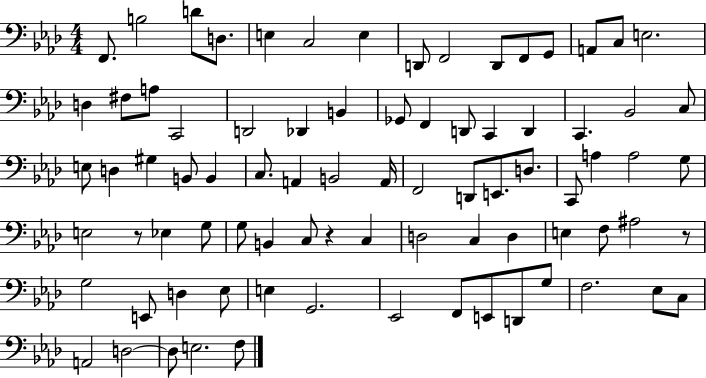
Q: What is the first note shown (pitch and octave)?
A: F2